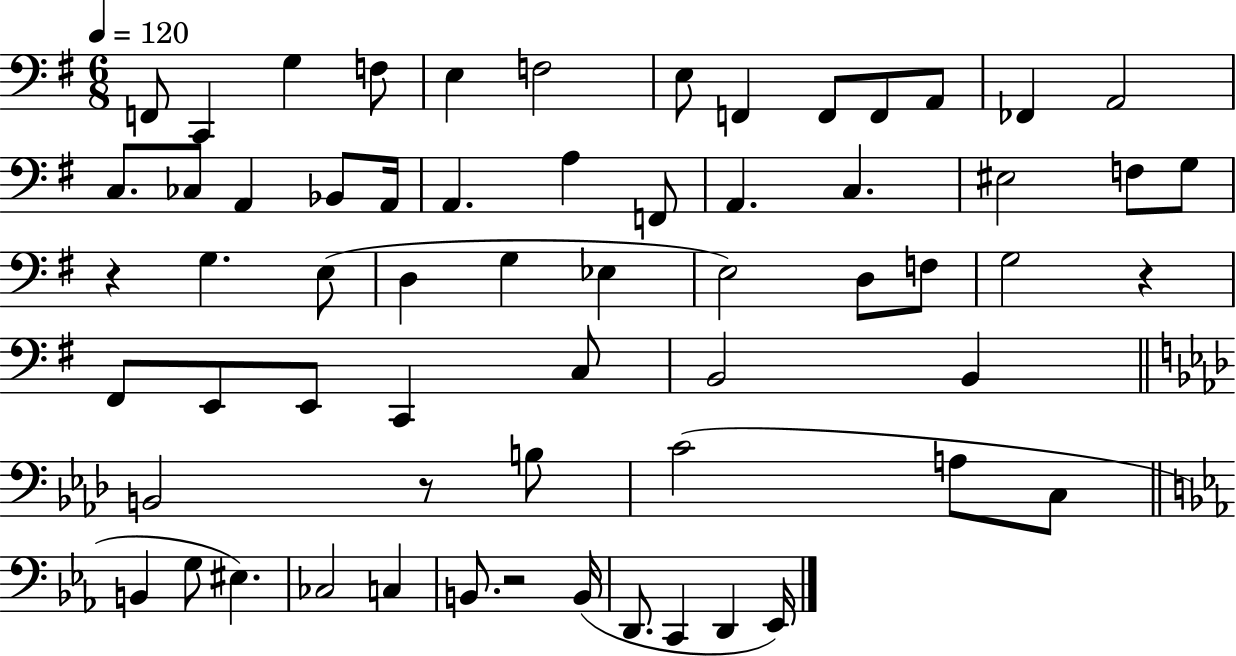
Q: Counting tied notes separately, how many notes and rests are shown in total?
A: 62